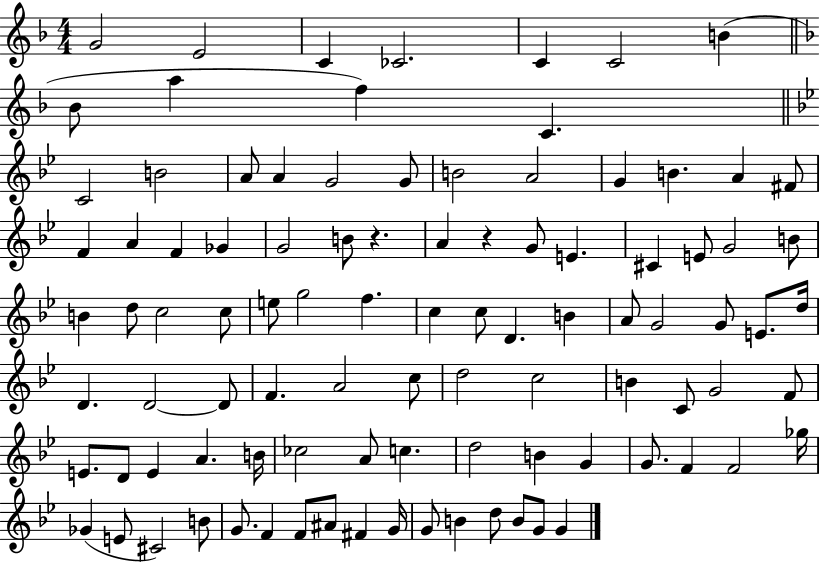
G4/h E4/h C4/q Cb4/h. C4/q C4/h B4/q Bb4/e A5/q F5/q C4/q. C4/h B4/h A4/e A4/q G4/h G4/e B4/h A4/h G4/q B4/q. A4/q F#4/e F4/q A4/q F4/q Gb4/q G4/h B4/e R/q. A4/q R/q G4/e E4/q. C#4/q E4/e G4/h B4/e B4/q D5/e C5/h C5/e E5/e G5/h F5/q. C5/q C5/e D4/q. B4/q A4/e G4/h G4/e E4/e. D5/s D4/q. D4/h D4/e F4/q. A4/h C5/e D5/h C5/h B4/q C4/e G4/h F4/e E4/e. D4/e E4/q A4/q. B4/s Cb5/h A4/e C5/q. D5/h B4/q G4/q G4/e. F4/q F4/h Gb5/s Gb4/q E4/e C#4/h B4/e G4/e. F4/q F4/e A#4/e F#4/q G4/s G4/e B4/q D5/e B4/e G4/e G4/q